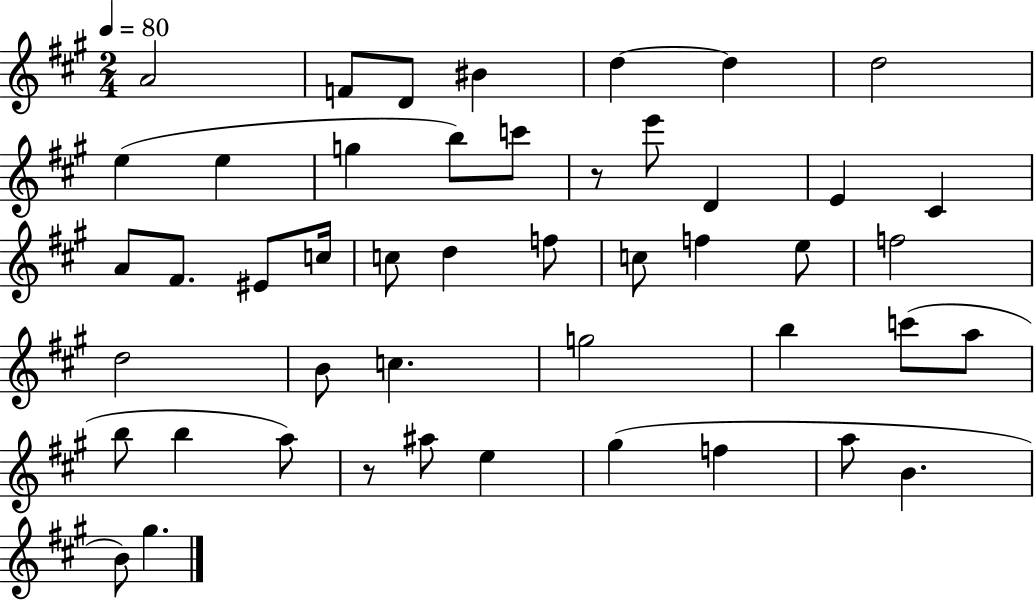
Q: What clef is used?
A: treble